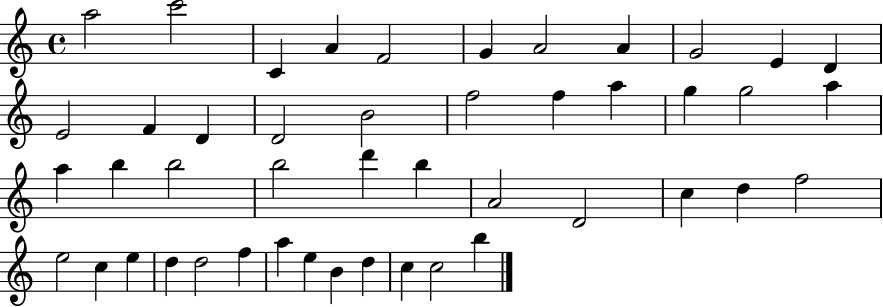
A5/h C6/h C4/q A4/q F4/h G4/q A4/h A4/q G4/h E4/q D4/q E4/h F4/q D4/q D4/h B4/h F5/h F5/q A5/q G5/q G5/h A5/q A5/q B5/q B5/h B5/h D6/q B5/q A4/h D4/h C5/q D5/q F5/h E5/h C5/q E5/q D5/q D5/h F5/q A5/q E5/q B4/q D5/q C5/q C5/h B5/q